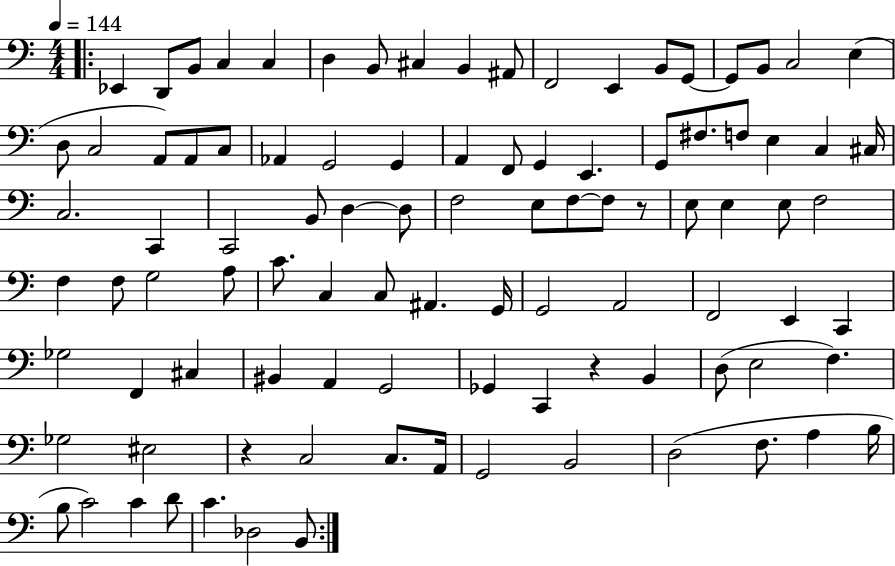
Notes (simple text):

Eb2/q D2/e B2/e C3/q C3/q D3/q B2/e C#3/q B2/q A#2/e F2/h E2/q B2/e G2/e G2/e B2/e C3/h E3/q D3/e C3/h A2/e A2/e C3/e Ab2/q G2/h G2/q A2/q F2/e G2/q E2/q. G2/e F#3/e. F3/e E3/q C3/q C#3/s C3/h. C2/q C2/h B2/e D3/q D3/e F3/h E3/e F3/e F3/e R/e E3/e E3/q E3/e F3/h F3/q F3/e G3/h A3/e C4/e. C3/q C3/e A#2/q. G2/s G2/h A2/h F2/h E2/q C2/q Gb3/h F2/q C#3/q B#2/q A2/q G2/h Gb2/q C2/q R/q B2/q D3/e E3/h F3/q. Gb3/h E#3/h R/q C3/h C3/e. A2/s G2/h B2/h D3/h F3/e. A3/q B3/s B3/e C4/h C4/q D4/e C4/q. Db3/h B2/e